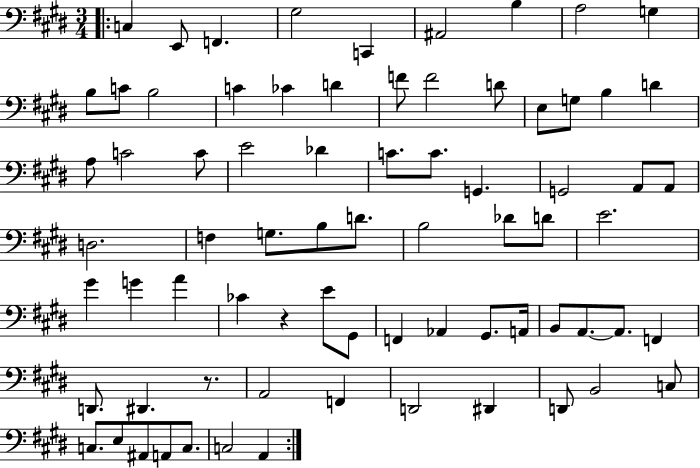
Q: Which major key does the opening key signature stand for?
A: E major